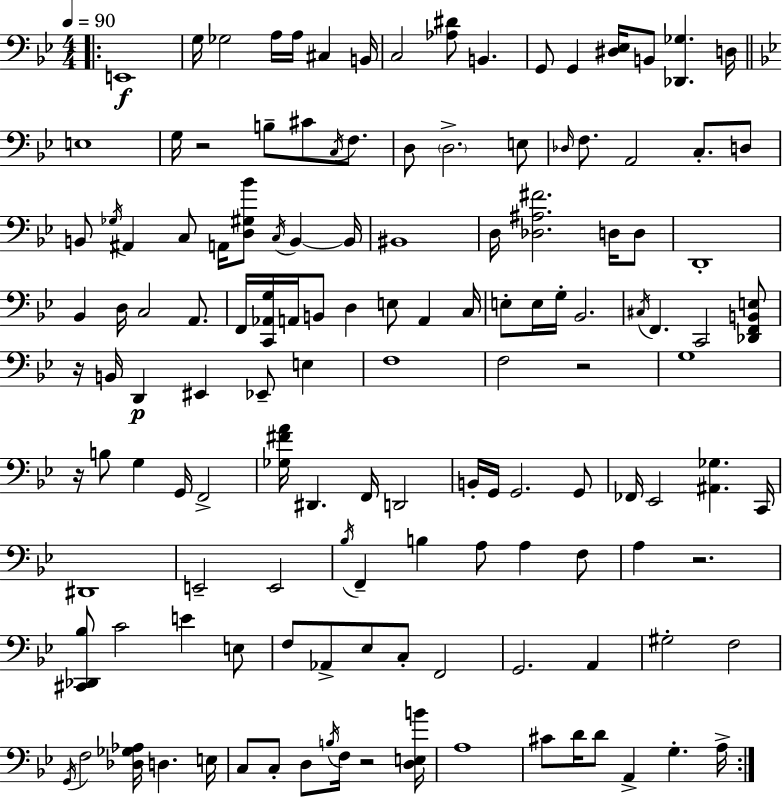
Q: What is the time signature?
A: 4/4